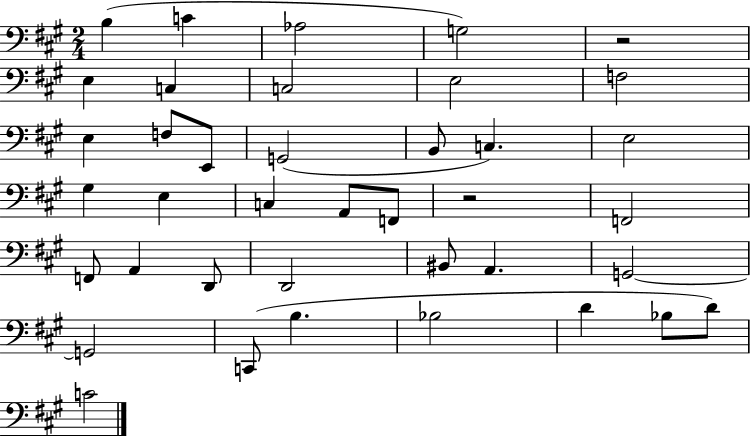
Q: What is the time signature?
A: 2/4